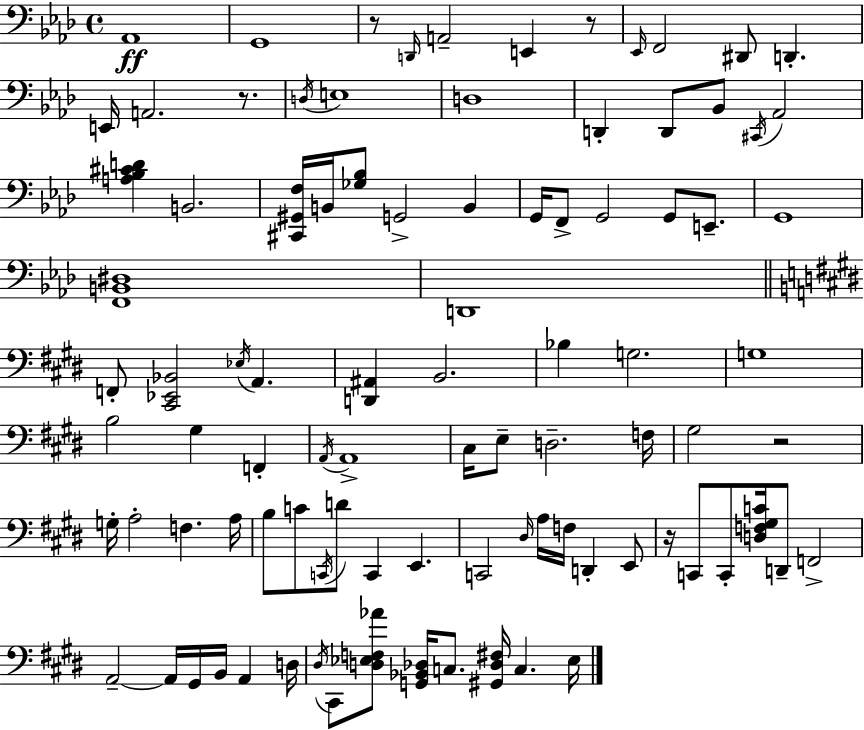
{
  \clef bass
  \time 4/4
  \defaultTimeSignature
  \key f \minor
  aes,1\ff | g,1 | r8 \grace { d,16 } a,2-- e,4 r8 | \grace { ees,16 } f,2 dis,8 d,4.-. | \break e,16 a,2. r8. | \acciaccatura { d16 } e1 | d1 | d,4-. d,8 bes,8 \acciaccatura { cis,16 } aes,2 | \break <a bes cis' d'>4 b,2. | <cis, gis, f>16 b,16 <ges bes>8 g,2-> b,4 | g,16 f,8-> g,2 g,8 e,8.-- | g,1 | \break <f, b, dis>1 | d,1 | \bar "||" \break \key e \major f,8-. <cis, ees, bes,>2 \acciaccatura { ees16 } a,4. | <d, ais,>4 b,2. | bes4 g2. | g1 | \break b2 gis4 f,4-. | \acciaccatura { a,16 } a,1-> | cis16 e8-- d2.-- f16 | gis2 r2 | \break g16-. a2-. f4. a16 | b8 c'8 \acciaccatura { c,16 } d'8 c,4 e,4. | c,2 \grace { dis16 } a16 f16 d,4-. e,8 | r16 c,8 c,8-. <d f gis c'>16 d,8-- f,2-> | \break a,2--~ a,16 gis,16 b,16 a,4 d16 | \acciaccatura { dis16 } cis,8 <d ees f aes'>8 <g, bes, des>16 c8. <gis, des fis>16 c4. ees16 | \bar "|."
}